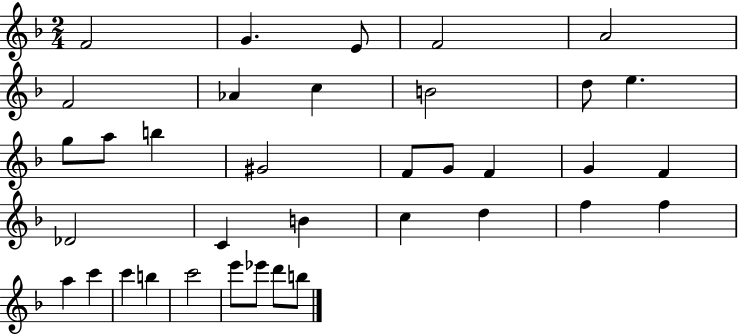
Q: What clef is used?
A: treble